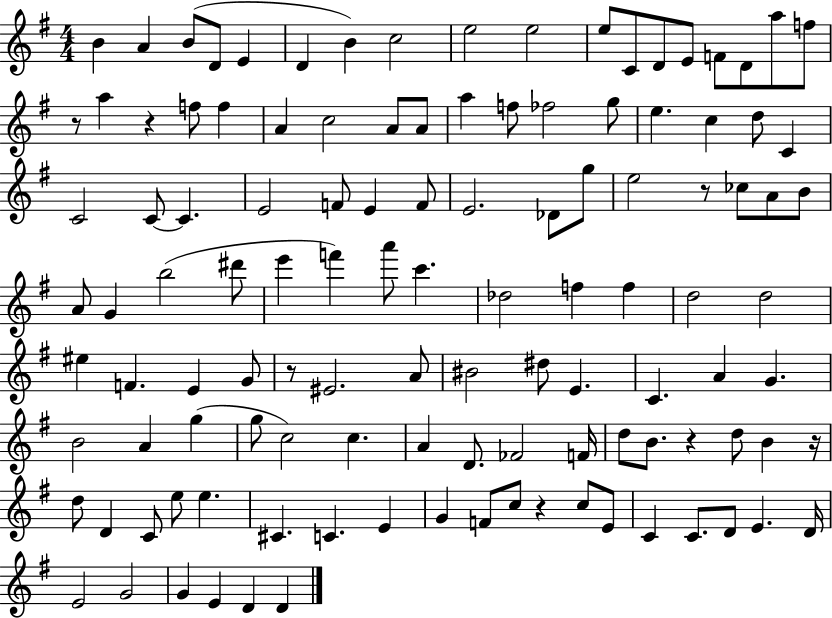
{
  \clef treble
  \numericTimeSignature
  \time 4/4
  \key g \major
  b'4 a'4 b'8( d'8 e'4 | d'4 b'4) c''2 | e''2 e''2 | e''8 c'8 d'8 e'8 f'8 d'8 a''8 f''8 | \break r8 a''4 r4 f''8 f''4 | a'4 c''2 a'8 a'8 | a''4 f''8 fes''2 g''8 | e''4. c''4 d''8 c'4 | \break c'2 c'8~ c'4. | e'2 f'8 e'4 f'8 | e'2. des'8 g''8 | e''2 r8 ces''8 a'8 b'8 | \break a'8 g'4 b''2( dis'''8 | e'''4 f'''4) a'''8 c'''4. | des''2 f''4 f''4 | d''2 d''2 | \break eis''4 f'4. e'4 g'8 | r8 eis'2. a'8 | bis'2 dis''8 e'4. | c'4. a'4 g'4. | \break b'2 a'4 g''4( | g''8 c''2) c''4. | a'4 d'8. fes'2 f'16 | d''8 b'8. r4 d''8 b'4 r16 | \break d''8 d'4 c'8 e''8 e''4. | cis'4. c'4. e'4 | g'4 f'8 c''8 r4 c''8 e'8 | c'4 c'8. d'8 e'4. d'16 | \break e'2 g'2 | g'4 e'4 d'4 d'4 | \bar "|."
}